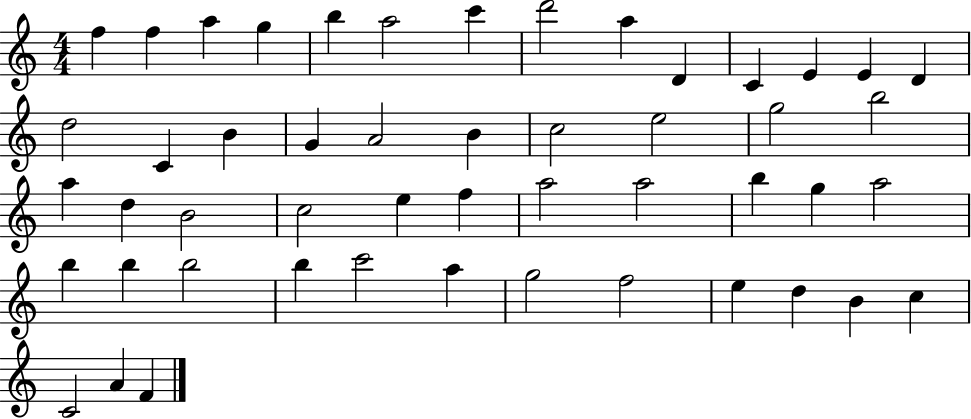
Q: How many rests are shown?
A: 0